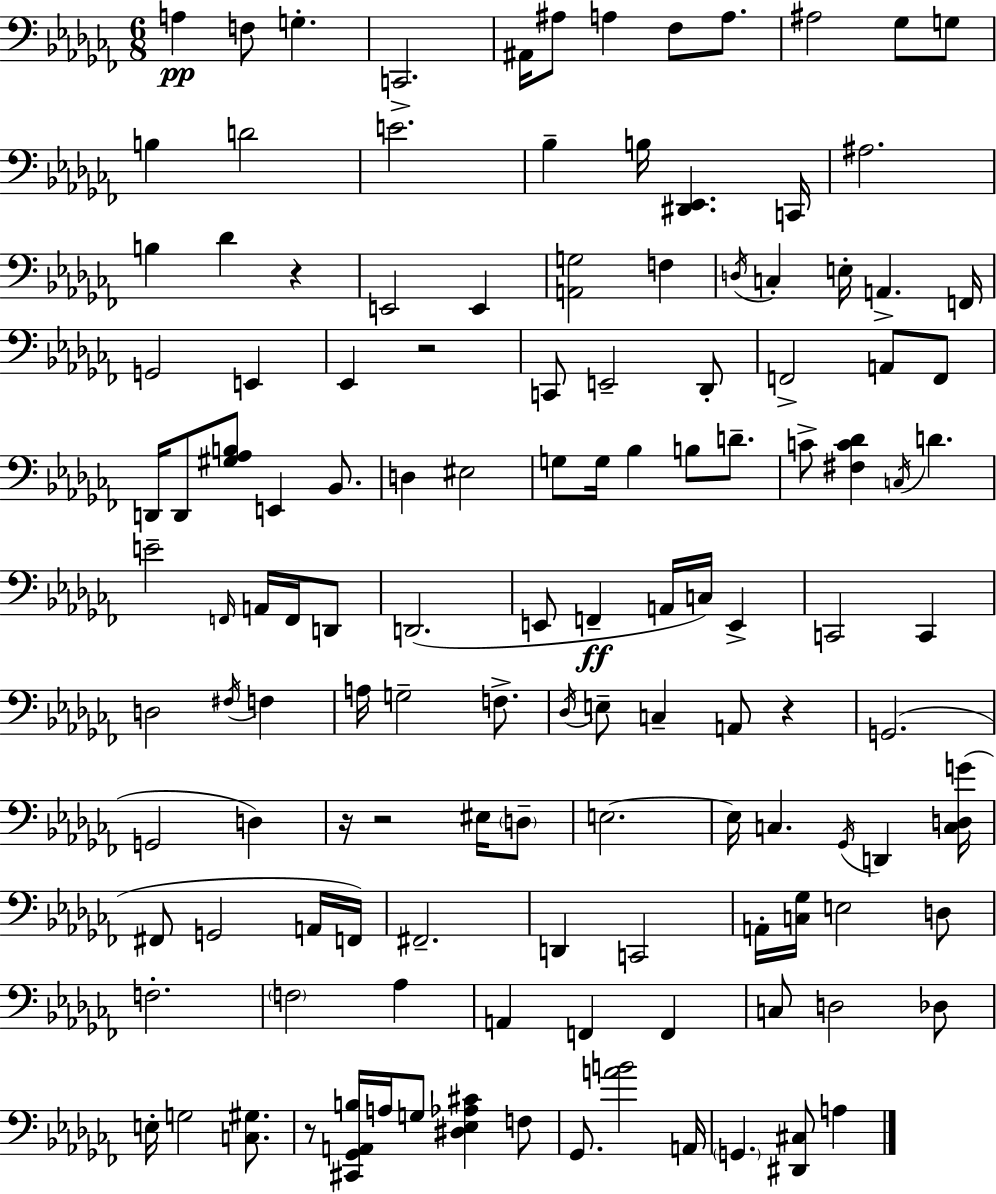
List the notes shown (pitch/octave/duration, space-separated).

A3/q F3/e G3/q. C2/h. A#2/s A#3/e A3/q Fb3/e A3/e. A#3/h Gb3/e G3/e B3/q D4/h E4/h. Bb3/q B3/s [D#2,Eb2]/q. C2/s A#3/h. B3/q Db4/q R/q E2/h E2/q [A2,G3]/h F3/q {D3/s} C3/q E3/s A2/q. F2/s G2/h E2/q Eb2/q R/h C2/e E2/h Db2/e F2/h A2/e F2/e D2/s D2/e [G#3,Ab3,B3]/e E2/q Bb2/e. D3/q E#3/h G3/e G3/s Bb3/q B3/e D4/e. C4/e [F#3,C4,Db4]/q {C3/s} D4/q. E4/h {F2/s} A2/s F2/s D2/e D2/h. E2/e F2/q A2/s C3/s E2/q C2/h C2/q D3/h {F#3/s} F3/q A3/s G3/h F3/e. {Db3/s} E3/e C3/q A2/e R/q G2/h. G2/h D3/q R/s R/h E#3/s D3/e E3/h. E3/s C3/q. {Gb2/s} D2/q [C3,D3,G4]/s F#2/e G2/h A2/s F2/s F#2/h. D2/q C2/h A2/s [C3,Gb3]/s E3/h D3/e F3/h. F3/h Ab3/q A2/q F2/q F2/q C3/e D3/h Db3/e E3/s G3/h [C3,G#3]/e. R/e [C#2,Gb2,A2,B3]/s A3/s G3/e [D#3,Eb3,Ab3,C#4]/q F3/e Gb2/e. [A4,B4]/h A2/s G2/q. [D#2,C#3]/e A3/q